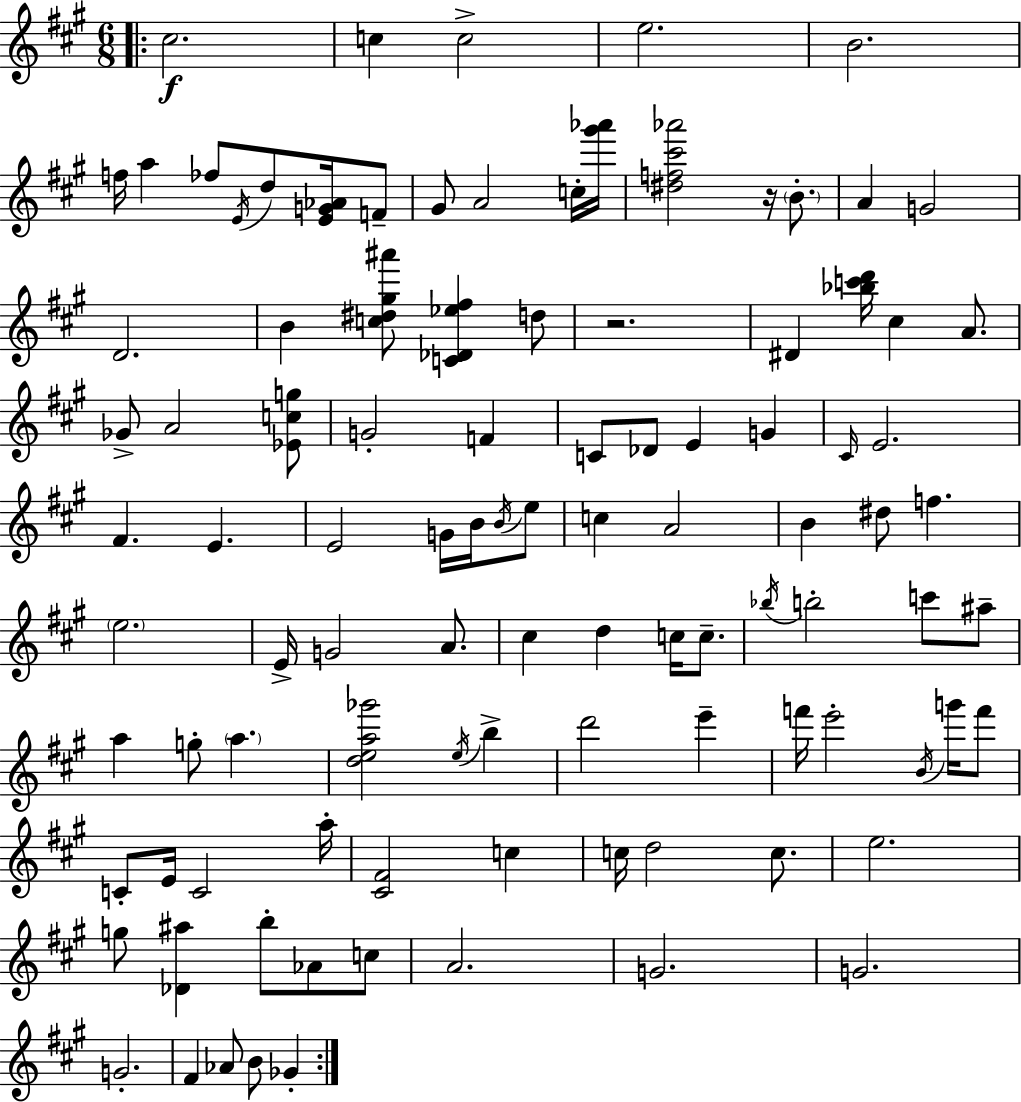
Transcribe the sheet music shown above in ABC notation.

X:1
T:
M:6/8
L:1/8
K:A
|: !f!c6 | =c2 !accent!=c4 | e6 | B6 |
=f/2 a2 _f {/E/2} d [E=G_A]/2 !tenuto!=F | G A4 .=c/2 [g'_a']/2 | [^d=fc'_a']4 z/2 .B3/2 | A2 =G4 |
D6 | B2 [=c^dg^a'] [=C_D_ef]2 =d | z6 | ^D2 [_b=c'=d']/2 ^c2 A3/2 |
!accent!_G A4 [_E=c=g] | .=G4 =F2 | =C _D E2 =G2 | {C/2} E6 |
F3 E3 | E4 =G/2 B/2 {/B/2} e | =c2 A4 | B2 ^d =f3 |
e6 | !accent!E/2 =G4 A3/2 | c2 d2 =c/2 !tenuto!=c3/2 | {/_b/2} .=b4 =c' !tenuto!^a |
a2 .=g a3 | [dea_g']4 {/e/2} !accent!b2 | d'4 !tenuto!e'2 | =f'/2 .e'4 {/B/2} =g'/2 =f' |
.=C E/2 =C4 .a/2 | [CF]4 =c2 | =c/2 d4 =c3/2 | e6 |
=g [_D^a]2 .b _A =c | A6 | =G6 | =G6 |
.=G6 | F2 _A B ._G2 :|